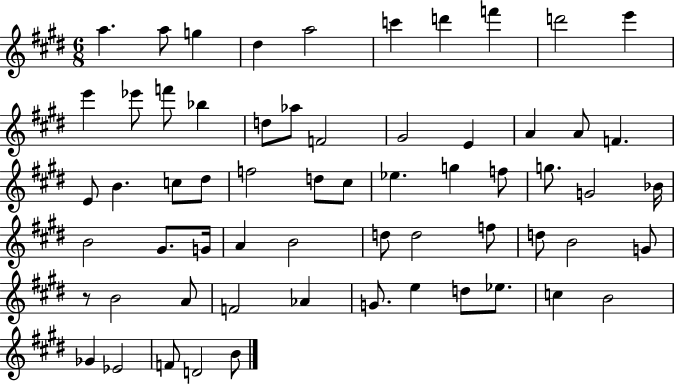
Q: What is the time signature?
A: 6/8